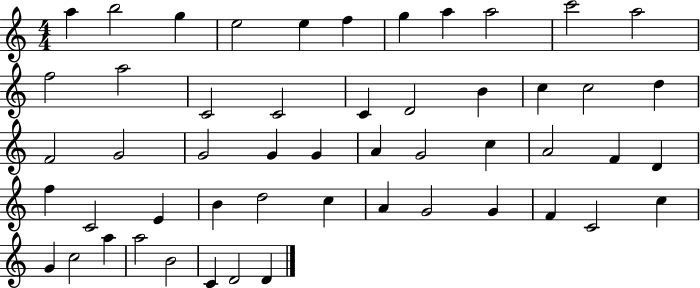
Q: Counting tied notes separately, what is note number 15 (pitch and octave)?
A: C4